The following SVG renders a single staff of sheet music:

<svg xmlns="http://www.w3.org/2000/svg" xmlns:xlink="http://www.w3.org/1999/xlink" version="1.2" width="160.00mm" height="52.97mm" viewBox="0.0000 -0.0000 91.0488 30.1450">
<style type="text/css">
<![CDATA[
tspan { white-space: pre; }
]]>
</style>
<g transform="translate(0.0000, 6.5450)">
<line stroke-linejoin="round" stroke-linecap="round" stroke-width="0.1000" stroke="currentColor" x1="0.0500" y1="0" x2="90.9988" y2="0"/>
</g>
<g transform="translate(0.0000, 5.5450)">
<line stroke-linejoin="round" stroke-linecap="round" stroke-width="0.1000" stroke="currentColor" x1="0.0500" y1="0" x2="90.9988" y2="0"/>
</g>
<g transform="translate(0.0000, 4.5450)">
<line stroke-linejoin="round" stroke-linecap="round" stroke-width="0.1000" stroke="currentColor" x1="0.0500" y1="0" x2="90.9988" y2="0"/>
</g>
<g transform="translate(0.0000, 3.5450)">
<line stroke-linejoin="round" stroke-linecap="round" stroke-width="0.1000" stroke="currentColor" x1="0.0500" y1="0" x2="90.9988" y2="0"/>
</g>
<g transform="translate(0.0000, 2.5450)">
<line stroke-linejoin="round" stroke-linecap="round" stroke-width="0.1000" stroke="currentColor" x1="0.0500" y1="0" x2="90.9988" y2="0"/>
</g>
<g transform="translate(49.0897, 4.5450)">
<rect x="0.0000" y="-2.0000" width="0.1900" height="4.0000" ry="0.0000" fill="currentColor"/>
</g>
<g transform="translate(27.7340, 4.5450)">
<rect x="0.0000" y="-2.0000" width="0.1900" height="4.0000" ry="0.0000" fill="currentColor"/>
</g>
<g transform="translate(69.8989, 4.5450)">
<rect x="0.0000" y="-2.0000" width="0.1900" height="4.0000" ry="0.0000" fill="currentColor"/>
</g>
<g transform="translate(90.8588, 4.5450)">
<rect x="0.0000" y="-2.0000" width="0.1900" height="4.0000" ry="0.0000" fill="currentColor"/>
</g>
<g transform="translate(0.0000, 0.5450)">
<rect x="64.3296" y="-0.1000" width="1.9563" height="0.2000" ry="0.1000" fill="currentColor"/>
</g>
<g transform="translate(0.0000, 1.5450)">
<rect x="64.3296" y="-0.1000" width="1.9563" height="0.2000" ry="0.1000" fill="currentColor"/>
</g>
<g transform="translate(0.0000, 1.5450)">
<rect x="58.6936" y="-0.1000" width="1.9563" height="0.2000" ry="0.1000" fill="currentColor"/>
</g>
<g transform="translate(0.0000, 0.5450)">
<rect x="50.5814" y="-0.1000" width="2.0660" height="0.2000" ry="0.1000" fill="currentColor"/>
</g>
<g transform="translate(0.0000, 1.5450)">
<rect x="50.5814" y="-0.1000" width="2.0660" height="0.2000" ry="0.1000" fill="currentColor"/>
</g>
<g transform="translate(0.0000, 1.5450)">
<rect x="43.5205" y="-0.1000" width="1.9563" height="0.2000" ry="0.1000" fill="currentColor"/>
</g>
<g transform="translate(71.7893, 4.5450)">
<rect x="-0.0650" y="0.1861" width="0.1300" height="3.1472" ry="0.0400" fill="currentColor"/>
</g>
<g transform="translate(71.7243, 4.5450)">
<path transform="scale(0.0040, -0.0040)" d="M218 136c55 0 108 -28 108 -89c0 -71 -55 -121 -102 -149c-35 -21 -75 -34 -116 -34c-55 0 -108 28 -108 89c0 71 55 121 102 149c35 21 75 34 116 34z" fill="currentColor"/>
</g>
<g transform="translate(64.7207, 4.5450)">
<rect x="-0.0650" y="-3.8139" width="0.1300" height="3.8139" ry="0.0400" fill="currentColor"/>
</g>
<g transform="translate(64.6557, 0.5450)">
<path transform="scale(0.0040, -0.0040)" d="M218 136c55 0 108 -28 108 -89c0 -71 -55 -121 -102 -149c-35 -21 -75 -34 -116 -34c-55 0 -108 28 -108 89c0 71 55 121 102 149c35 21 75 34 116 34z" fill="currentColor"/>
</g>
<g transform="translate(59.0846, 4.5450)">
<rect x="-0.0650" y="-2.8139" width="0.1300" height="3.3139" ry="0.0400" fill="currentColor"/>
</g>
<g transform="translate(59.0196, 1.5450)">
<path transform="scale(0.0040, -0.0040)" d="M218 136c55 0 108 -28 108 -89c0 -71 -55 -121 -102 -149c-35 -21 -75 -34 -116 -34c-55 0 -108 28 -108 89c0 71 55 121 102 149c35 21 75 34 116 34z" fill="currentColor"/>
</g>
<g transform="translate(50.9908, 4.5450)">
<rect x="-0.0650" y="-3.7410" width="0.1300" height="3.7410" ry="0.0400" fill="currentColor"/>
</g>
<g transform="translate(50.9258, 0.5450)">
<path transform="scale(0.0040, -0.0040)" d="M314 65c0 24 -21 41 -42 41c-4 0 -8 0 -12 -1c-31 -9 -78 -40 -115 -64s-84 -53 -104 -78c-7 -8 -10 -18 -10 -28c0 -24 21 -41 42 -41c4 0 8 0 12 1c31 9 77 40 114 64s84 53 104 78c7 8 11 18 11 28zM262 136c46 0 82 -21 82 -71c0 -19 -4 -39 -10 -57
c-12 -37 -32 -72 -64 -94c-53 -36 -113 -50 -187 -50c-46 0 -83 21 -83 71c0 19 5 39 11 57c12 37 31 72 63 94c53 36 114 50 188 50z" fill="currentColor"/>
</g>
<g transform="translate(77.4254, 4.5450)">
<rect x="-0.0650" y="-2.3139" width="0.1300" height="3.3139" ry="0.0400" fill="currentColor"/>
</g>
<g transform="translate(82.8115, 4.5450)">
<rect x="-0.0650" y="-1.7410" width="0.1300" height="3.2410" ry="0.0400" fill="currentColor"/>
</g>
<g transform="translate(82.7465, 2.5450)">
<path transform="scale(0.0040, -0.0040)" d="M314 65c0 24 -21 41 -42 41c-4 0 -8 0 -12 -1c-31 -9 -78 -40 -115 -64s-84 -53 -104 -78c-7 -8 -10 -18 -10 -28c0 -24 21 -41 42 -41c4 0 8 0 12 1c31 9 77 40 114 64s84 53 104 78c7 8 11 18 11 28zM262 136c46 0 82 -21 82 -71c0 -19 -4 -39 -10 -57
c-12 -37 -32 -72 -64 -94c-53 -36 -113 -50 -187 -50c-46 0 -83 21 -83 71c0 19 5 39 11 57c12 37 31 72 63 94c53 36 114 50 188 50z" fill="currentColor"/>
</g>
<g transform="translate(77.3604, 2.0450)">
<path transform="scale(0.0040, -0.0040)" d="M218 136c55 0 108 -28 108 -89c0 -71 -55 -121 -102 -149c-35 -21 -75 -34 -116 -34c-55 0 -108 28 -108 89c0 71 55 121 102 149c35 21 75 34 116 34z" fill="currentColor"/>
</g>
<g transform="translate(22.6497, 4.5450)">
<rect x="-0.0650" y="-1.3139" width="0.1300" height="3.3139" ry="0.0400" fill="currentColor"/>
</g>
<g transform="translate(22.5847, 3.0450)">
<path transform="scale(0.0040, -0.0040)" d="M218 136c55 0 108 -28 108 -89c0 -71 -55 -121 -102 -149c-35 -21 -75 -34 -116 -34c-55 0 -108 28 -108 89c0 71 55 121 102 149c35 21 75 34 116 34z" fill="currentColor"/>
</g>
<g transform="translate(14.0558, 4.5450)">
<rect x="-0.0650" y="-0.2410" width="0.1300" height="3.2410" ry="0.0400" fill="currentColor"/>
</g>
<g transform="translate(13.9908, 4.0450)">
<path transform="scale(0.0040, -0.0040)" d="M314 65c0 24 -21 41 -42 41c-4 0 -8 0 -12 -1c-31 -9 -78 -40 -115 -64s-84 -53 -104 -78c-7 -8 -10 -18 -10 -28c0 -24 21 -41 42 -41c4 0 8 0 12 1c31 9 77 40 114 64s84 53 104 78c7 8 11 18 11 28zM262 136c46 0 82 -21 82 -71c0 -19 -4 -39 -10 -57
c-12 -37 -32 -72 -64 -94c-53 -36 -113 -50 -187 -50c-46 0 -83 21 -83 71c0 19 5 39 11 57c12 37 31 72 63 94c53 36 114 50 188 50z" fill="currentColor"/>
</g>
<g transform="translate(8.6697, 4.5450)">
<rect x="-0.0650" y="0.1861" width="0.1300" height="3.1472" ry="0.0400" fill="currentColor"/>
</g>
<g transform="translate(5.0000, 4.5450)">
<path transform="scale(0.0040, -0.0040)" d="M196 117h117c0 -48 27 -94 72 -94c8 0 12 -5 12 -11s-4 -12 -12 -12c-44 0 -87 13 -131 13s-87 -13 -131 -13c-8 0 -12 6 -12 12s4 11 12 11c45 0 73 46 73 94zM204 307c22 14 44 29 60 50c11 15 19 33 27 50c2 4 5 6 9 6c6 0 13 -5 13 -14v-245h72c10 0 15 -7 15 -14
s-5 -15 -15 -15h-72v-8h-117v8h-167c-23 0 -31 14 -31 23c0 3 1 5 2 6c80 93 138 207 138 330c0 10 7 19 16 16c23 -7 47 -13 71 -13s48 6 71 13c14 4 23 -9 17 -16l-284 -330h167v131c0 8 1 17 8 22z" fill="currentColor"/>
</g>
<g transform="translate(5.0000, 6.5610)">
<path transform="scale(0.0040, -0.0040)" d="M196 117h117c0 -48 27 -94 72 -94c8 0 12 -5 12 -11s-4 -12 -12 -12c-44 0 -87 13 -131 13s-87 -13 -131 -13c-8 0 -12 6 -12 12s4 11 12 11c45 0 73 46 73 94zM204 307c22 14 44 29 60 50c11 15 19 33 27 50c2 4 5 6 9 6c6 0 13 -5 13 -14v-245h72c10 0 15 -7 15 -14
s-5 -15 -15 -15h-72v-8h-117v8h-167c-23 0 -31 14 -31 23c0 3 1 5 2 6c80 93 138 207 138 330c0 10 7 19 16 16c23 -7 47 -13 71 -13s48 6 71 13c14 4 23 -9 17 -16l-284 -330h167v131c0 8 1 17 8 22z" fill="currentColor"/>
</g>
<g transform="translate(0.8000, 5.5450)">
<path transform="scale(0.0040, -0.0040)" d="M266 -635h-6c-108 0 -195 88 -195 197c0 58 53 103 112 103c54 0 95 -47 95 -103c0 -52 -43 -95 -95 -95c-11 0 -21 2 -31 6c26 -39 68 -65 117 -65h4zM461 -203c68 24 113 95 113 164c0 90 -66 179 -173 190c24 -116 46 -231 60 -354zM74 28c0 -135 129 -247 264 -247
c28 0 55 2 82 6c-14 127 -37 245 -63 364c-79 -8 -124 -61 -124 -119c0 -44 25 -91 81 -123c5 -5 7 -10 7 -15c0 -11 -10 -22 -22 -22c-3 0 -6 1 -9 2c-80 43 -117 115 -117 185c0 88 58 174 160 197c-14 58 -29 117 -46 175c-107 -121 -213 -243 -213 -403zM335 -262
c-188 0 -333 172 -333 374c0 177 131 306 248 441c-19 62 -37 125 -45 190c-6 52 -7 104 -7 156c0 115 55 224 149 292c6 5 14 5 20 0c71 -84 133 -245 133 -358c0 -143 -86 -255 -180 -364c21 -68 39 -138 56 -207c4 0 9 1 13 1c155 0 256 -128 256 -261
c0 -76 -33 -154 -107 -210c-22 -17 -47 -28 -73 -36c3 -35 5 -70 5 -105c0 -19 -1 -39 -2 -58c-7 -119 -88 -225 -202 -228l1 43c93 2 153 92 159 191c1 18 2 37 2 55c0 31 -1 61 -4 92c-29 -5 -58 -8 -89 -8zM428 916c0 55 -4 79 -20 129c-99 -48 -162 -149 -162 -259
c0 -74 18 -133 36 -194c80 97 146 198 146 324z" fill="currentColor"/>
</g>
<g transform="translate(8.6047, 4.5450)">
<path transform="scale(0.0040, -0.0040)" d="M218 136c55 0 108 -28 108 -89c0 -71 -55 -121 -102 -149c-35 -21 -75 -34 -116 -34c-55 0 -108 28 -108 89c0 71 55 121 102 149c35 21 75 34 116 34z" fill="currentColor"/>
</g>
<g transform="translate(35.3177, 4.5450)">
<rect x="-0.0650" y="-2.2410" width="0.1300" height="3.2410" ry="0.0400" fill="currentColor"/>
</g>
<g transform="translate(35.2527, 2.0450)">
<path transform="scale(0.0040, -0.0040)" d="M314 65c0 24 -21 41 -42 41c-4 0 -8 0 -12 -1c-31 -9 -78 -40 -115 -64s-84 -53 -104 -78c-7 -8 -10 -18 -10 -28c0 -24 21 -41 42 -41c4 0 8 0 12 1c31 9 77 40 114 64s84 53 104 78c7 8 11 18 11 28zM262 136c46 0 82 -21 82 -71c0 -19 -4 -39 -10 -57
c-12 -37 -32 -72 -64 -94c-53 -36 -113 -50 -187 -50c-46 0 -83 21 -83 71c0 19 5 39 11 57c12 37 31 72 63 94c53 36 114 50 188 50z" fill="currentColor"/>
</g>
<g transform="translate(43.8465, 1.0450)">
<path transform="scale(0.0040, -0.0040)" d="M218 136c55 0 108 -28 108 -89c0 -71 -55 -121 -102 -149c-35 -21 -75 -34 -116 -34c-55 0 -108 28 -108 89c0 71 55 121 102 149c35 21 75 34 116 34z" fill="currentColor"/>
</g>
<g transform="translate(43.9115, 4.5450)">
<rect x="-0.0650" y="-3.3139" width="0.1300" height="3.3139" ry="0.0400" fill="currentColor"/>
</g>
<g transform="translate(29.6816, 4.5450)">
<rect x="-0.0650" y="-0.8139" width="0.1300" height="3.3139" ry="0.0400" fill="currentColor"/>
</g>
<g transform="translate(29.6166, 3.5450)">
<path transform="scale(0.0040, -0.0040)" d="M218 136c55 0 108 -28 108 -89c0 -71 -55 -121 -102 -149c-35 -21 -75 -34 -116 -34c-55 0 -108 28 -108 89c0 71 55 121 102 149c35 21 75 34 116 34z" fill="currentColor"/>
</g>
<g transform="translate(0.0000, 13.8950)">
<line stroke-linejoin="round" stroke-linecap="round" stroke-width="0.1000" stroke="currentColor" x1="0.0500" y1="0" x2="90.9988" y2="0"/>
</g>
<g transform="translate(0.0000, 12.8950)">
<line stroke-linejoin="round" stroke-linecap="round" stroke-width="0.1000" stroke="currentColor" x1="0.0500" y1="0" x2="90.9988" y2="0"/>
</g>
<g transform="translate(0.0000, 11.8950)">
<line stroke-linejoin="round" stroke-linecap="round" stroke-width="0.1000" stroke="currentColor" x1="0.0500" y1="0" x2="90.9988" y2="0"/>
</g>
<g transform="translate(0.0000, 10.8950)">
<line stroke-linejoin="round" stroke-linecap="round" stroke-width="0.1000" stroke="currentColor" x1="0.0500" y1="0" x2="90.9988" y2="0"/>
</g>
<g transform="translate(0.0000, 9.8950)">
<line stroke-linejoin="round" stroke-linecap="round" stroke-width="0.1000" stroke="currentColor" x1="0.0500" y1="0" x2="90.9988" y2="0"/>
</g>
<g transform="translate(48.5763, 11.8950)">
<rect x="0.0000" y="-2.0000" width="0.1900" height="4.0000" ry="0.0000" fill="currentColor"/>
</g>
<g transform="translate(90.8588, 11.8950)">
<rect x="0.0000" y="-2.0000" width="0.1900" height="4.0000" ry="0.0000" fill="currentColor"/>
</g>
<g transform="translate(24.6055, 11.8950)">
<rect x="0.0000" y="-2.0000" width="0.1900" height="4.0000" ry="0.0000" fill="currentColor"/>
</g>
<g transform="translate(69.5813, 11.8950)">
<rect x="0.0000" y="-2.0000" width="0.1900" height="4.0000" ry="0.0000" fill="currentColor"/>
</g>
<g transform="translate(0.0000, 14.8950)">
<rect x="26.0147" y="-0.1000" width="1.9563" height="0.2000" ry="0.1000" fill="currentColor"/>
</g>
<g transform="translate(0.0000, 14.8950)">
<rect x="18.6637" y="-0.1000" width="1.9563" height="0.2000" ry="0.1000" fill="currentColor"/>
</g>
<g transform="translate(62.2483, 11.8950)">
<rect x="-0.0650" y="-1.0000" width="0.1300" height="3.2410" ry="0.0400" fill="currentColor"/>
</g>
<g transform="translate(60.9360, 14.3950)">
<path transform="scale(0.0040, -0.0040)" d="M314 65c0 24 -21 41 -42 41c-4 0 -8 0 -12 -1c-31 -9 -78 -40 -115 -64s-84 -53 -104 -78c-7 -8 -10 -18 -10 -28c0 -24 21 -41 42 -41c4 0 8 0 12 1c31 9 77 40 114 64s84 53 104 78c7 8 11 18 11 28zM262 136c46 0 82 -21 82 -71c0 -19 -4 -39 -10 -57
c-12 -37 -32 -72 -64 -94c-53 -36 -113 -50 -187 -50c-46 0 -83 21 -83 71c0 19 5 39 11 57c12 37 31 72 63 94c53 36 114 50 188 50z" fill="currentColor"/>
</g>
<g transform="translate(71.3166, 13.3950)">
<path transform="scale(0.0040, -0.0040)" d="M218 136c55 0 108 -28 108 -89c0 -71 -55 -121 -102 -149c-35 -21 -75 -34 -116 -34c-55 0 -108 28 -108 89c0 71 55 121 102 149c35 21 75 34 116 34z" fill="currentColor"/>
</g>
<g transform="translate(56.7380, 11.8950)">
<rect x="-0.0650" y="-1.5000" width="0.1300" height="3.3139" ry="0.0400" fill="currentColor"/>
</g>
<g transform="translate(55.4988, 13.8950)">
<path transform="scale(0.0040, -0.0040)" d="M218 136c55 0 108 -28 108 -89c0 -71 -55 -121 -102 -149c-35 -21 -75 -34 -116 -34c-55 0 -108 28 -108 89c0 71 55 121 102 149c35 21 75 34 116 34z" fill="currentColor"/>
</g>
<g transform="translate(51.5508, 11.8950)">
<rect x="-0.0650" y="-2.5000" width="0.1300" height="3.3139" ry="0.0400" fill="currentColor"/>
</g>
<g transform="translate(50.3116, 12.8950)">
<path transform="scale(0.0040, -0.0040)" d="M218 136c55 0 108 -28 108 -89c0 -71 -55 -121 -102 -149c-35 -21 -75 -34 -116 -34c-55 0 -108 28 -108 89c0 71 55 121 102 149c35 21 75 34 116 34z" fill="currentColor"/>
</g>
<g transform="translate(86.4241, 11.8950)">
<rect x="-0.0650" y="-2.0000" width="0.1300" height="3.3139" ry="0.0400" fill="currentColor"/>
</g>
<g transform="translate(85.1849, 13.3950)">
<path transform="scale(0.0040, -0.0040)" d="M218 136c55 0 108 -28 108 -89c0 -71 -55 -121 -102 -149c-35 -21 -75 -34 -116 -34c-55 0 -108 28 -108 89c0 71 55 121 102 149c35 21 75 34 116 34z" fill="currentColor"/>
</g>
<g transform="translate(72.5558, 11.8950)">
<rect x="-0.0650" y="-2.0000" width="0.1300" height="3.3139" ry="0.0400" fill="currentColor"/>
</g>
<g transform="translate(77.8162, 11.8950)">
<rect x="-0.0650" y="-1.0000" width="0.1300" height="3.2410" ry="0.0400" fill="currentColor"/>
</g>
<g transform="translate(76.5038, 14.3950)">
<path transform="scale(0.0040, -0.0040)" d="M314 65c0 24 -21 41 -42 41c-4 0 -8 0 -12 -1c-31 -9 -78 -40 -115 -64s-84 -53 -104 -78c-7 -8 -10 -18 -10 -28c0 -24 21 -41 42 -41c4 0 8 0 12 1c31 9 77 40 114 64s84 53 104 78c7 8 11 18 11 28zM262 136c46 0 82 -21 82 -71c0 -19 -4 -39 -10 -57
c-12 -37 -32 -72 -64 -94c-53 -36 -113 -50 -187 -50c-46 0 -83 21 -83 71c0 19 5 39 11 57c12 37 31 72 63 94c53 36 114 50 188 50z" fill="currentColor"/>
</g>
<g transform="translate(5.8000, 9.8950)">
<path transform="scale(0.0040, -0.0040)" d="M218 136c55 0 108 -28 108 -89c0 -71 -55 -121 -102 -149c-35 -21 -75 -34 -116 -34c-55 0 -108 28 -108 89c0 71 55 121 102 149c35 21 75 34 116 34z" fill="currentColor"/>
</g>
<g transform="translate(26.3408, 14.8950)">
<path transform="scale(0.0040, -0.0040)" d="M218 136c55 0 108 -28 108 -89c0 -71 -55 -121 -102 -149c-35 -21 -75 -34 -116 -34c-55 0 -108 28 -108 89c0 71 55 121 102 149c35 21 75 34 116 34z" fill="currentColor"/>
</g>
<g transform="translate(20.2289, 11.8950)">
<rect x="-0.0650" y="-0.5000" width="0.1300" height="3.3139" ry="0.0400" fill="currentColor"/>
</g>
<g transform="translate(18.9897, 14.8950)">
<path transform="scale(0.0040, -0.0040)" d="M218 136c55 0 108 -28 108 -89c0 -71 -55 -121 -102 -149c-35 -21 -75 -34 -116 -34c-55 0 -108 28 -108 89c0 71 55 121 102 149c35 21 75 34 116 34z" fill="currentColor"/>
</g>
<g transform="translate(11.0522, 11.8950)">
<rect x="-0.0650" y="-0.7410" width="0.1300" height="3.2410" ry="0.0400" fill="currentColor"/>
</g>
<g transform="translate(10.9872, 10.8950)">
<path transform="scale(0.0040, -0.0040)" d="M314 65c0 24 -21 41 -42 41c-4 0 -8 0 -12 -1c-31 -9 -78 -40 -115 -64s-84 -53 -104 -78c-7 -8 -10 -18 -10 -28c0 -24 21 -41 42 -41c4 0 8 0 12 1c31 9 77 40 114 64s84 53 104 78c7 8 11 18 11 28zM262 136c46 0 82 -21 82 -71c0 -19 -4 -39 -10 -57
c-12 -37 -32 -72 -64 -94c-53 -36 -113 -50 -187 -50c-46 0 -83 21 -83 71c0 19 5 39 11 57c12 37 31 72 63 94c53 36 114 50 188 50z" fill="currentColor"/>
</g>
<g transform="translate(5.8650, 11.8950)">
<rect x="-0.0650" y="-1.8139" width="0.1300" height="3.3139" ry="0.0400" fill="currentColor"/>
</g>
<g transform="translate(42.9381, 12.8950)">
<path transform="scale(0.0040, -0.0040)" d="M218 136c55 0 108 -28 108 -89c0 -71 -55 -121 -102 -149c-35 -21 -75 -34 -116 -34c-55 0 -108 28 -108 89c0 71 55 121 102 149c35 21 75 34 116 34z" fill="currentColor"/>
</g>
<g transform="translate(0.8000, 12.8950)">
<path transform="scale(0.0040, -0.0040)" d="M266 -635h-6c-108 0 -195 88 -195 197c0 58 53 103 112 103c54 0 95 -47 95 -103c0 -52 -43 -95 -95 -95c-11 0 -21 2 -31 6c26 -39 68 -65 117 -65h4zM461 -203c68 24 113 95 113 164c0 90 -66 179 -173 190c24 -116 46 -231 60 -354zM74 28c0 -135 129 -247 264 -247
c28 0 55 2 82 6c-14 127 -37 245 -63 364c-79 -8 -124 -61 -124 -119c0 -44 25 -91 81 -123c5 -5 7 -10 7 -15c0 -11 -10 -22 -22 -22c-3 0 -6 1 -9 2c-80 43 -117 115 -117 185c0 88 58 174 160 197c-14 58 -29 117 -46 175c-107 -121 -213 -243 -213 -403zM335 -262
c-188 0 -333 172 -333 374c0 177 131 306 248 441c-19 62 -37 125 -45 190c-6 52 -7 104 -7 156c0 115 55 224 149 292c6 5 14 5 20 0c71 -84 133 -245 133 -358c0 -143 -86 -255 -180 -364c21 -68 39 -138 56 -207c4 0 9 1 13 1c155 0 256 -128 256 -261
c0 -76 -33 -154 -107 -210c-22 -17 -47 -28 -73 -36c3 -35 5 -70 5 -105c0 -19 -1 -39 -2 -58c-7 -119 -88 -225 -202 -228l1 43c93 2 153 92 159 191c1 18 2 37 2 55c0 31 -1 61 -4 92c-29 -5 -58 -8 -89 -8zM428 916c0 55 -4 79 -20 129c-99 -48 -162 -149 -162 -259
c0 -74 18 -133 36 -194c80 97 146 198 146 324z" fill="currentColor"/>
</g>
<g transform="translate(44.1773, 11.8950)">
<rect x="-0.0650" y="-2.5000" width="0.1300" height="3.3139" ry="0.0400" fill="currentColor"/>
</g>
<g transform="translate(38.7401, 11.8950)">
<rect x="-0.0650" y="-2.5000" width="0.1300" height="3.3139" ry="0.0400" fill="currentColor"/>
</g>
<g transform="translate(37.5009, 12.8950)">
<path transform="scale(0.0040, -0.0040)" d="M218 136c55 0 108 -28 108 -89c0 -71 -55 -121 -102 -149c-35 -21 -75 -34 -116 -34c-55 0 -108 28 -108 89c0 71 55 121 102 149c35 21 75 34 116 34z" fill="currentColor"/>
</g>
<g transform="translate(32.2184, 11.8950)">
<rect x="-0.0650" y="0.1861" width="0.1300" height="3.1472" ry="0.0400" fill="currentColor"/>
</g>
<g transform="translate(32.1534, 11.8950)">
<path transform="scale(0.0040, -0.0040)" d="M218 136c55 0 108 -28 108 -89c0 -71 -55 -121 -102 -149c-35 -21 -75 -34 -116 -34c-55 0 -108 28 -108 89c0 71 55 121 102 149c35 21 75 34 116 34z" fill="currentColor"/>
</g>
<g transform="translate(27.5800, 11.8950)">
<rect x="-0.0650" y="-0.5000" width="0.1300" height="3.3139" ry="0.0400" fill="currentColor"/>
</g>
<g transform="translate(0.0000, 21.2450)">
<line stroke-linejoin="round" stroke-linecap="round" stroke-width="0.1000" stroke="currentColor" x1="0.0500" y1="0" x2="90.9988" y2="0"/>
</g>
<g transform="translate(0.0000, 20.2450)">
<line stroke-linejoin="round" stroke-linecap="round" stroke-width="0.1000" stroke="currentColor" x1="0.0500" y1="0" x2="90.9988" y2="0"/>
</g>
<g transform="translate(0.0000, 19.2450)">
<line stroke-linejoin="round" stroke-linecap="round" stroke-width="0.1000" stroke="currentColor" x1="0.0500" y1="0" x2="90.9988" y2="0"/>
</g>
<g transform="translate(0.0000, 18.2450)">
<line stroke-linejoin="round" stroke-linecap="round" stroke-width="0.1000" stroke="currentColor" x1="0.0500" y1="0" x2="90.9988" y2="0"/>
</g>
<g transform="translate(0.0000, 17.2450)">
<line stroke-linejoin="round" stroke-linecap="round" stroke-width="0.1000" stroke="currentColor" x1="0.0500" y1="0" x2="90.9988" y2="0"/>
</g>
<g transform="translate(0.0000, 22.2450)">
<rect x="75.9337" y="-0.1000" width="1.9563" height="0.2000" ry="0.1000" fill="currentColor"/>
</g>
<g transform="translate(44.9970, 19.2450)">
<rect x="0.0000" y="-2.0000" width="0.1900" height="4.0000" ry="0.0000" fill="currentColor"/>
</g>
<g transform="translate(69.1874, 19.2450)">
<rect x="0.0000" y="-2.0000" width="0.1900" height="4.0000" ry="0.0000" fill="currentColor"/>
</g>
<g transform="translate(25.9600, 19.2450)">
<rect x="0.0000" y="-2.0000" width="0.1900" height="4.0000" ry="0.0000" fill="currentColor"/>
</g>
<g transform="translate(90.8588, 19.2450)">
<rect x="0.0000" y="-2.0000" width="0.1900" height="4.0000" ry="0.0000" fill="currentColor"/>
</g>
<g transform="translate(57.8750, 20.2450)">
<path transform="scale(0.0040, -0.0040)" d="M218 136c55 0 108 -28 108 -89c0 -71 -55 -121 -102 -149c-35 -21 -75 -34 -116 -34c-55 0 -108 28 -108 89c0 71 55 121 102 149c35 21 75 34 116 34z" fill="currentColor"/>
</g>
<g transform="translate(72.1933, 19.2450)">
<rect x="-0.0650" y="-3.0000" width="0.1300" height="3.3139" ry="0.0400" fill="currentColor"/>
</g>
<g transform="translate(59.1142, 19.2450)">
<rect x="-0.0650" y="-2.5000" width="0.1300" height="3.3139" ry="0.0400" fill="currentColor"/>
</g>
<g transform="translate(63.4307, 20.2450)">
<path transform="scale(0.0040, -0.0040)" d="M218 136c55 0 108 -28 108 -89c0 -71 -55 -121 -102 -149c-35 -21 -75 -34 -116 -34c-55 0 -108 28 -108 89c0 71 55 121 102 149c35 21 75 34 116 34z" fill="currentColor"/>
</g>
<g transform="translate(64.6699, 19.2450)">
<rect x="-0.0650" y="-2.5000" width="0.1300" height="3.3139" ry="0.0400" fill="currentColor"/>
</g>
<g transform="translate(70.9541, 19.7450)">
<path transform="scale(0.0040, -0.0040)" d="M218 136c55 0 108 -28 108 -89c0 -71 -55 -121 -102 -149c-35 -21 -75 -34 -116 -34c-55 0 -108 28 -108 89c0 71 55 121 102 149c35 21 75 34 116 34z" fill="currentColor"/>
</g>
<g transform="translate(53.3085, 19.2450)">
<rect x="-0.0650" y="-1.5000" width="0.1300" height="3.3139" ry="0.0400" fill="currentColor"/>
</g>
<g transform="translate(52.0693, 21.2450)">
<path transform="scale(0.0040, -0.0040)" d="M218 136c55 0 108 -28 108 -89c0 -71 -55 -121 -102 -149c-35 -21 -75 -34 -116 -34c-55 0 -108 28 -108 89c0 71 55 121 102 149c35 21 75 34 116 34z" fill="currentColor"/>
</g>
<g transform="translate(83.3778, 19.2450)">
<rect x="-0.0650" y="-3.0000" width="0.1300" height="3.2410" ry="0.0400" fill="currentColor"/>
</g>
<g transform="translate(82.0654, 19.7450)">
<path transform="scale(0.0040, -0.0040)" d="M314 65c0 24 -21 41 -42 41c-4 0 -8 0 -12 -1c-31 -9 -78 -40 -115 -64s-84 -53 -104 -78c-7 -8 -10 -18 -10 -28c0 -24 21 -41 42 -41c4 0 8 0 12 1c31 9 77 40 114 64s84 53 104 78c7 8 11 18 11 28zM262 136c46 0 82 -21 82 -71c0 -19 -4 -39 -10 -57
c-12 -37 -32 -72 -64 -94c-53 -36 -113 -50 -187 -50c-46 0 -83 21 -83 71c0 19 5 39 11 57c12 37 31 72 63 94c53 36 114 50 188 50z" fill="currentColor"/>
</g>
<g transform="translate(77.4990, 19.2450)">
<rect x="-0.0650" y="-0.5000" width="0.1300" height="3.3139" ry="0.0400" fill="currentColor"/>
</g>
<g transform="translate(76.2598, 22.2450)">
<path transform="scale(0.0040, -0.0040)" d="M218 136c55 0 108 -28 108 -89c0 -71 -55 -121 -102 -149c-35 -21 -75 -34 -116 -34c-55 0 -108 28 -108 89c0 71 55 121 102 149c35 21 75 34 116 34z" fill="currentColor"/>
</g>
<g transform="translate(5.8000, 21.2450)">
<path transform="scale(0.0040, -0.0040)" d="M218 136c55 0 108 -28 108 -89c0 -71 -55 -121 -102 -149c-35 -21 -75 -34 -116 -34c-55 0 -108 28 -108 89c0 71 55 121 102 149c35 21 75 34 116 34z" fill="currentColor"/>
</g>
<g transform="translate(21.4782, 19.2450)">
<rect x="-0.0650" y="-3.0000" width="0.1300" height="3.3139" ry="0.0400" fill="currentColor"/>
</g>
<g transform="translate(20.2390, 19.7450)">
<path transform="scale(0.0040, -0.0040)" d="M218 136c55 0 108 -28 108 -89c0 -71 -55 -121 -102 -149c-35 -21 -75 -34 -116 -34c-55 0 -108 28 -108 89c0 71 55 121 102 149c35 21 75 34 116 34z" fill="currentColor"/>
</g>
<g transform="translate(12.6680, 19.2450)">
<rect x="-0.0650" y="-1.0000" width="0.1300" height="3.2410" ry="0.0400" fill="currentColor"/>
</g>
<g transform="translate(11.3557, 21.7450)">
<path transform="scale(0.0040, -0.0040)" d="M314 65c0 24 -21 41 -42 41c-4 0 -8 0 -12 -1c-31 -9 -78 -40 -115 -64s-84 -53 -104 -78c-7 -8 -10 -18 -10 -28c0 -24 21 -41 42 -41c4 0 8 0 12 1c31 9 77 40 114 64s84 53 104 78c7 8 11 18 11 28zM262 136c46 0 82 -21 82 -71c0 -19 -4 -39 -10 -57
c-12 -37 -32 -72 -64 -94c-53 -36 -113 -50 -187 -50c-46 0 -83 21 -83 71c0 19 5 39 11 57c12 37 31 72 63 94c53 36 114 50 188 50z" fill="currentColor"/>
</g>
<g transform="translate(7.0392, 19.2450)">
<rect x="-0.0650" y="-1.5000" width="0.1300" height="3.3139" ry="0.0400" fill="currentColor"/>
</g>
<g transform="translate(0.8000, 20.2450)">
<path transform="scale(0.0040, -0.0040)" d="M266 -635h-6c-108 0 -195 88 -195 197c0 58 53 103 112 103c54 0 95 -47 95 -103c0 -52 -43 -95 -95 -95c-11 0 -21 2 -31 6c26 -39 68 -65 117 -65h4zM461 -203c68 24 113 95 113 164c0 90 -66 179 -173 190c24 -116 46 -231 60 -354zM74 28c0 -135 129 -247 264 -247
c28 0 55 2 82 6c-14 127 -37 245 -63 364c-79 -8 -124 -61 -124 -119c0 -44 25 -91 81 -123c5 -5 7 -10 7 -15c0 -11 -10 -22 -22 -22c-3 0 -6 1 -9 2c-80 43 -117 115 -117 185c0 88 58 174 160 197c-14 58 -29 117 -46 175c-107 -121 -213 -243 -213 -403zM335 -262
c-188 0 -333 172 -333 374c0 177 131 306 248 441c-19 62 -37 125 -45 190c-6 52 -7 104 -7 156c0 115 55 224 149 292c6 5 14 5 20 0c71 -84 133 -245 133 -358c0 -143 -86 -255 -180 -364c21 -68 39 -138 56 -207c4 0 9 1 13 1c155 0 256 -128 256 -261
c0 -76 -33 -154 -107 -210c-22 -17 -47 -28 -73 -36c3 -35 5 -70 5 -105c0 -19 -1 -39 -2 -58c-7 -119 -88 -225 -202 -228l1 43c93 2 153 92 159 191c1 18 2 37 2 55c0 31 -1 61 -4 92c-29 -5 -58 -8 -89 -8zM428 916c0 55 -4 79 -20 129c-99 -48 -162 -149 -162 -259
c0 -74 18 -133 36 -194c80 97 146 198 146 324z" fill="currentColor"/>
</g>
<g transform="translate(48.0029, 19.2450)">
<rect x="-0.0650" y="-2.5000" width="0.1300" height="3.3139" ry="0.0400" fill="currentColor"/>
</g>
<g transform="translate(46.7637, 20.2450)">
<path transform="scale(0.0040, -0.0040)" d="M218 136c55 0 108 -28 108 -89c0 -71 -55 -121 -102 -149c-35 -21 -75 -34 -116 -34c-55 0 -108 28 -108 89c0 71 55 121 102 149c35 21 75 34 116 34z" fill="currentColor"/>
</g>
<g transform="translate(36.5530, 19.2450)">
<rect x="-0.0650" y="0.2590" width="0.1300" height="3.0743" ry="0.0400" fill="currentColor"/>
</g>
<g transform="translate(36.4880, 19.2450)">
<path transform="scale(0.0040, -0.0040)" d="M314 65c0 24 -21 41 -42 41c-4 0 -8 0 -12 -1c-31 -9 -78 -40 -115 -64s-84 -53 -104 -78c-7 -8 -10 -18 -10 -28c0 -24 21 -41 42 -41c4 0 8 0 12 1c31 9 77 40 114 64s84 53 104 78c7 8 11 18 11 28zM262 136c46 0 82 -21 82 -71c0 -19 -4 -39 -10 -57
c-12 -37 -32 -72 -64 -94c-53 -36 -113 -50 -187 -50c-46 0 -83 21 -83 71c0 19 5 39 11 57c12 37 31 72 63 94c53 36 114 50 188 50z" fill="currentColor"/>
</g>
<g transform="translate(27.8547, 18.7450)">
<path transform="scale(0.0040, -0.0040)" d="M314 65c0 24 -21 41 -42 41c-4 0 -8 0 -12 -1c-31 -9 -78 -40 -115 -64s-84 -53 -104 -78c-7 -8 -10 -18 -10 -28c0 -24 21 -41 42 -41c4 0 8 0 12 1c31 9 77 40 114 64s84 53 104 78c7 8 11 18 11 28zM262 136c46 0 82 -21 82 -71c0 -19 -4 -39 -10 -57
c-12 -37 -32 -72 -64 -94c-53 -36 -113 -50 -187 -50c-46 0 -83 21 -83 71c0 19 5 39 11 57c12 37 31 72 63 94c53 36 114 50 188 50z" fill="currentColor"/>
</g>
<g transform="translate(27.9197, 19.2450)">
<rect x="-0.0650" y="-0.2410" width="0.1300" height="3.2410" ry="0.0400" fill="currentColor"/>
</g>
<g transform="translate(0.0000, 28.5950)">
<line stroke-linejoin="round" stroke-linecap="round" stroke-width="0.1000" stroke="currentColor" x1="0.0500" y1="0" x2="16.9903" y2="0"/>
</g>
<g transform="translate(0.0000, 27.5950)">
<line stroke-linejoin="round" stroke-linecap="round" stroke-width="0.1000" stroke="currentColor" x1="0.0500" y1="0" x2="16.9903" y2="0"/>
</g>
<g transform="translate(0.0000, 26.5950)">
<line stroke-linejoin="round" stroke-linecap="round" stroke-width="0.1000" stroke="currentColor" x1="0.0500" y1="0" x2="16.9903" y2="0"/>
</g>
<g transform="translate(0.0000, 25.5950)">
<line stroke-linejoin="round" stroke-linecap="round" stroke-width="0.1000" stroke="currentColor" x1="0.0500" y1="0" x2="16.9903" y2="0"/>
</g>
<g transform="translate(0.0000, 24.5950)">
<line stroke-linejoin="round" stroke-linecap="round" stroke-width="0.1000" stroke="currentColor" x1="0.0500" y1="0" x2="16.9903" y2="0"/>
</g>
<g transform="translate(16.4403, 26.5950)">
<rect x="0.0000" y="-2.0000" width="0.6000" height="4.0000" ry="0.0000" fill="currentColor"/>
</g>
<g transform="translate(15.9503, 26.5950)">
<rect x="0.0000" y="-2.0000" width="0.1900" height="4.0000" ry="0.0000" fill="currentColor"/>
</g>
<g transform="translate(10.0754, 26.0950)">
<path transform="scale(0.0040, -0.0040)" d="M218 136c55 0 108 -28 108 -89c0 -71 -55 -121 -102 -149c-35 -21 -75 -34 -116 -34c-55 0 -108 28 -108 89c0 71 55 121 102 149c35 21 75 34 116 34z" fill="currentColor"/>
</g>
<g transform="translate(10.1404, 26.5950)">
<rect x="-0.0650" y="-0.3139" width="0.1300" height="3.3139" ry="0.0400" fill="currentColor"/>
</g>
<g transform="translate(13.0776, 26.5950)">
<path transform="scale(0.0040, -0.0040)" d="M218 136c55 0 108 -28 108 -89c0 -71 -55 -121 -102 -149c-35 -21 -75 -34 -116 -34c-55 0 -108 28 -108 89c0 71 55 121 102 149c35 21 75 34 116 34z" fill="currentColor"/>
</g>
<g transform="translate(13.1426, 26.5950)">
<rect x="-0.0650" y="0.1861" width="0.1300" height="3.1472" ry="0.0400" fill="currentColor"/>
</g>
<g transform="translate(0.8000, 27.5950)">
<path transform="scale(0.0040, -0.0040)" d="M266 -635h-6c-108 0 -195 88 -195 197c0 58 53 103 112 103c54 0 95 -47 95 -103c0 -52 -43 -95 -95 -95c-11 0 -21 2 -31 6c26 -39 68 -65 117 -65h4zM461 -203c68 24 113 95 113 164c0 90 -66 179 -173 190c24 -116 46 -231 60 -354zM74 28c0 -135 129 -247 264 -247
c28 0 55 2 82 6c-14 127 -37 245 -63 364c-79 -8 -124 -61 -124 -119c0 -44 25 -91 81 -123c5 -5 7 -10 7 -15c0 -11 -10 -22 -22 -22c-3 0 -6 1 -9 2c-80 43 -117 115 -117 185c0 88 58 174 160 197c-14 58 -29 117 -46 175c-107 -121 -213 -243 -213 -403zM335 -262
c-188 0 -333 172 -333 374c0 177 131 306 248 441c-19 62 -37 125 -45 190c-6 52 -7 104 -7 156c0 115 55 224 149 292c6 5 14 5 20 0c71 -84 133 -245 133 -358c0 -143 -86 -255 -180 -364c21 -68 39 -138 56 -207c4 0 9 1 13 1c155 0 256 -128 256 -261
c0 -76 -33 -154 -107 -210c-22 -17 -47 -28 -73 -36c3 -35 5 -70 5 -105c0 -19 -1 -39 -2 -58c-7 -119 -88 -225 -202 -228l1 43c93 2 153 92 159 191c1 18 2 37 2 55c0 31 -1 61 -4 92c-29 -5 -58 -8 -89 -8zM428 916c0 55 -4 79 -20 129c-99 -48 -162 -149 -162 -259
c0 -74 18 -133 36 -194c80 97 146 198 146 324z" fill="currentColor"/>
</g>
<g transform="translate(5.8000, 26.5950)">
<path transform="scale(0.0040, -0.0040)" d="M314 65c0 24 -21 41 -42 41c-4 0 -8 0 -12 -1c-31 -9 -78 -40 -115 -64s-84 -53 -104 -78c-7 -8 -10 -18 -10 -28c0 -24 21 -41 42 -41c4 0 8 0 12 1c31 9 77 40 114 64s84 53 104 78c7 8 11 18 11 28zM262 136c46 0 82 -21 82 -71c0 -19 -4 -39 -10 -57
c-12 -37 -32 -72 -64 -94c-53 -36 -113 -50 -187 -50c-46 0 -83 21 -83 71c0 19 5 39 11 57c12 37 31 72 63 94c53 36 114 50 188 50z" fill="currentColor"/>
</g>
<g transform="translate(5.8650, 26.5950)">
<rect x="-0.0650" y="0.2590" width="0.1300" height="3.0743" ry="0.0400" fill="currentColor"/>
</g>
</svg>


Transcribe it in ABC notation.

X:1
T:
M:4/4
L:1/8
K:C
B2 c4 e2 | d2 g4 b2 | c'4 a2 c'2 | B2 g2 f4 |
f2 d4 C2 | C2 B2 G2 G2 | G2 E2 D4 | F2 D4 F2 |
E2 D4 A2 | c4 B4 | G2 E2 G2 G2 | A2 C2 A4 |
B4 c2 B2 |]